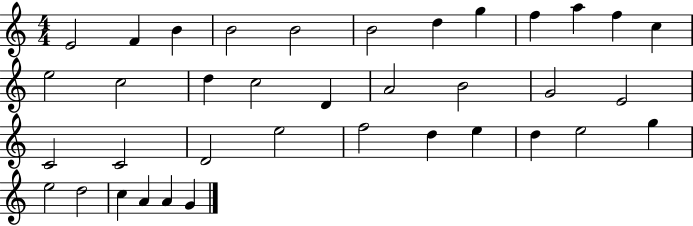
{
  \clef treble
  \numericTimeSignature
  \time 4/4
  \key c \major
  e'2 f'4 b'4 | b'2 b'2 | b'2 d''4 g''4 | f''4 a''4 f''4 c''4 | \break e''2 c''2 | d''4 c''2 d'4 | a'2 b'2 | g'2 e'2 | \break c'2 c'2 | d'2 e''2 | f''2 d''4 e''4 | d''4 e''2 g''4 | \break e''2 d''2 | c''4 a'4 a'4 g'4 | \bar "|."
}